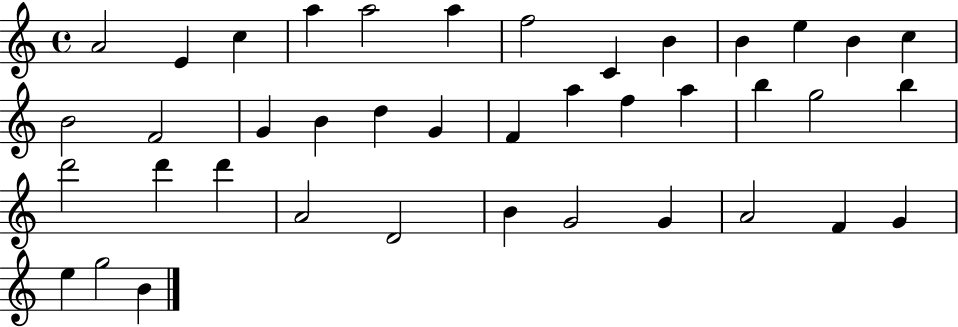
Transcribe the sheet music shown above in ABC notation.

X:1
T:
M:C
L:1/8
K:C
A4 E2 c2 | a2 a4 a2 | f4 C2 B2 | B2 e2 B2 c2 |
B4 F4 | G2 B2 d2 G2 | F2 a2 f2 a2 | b2 g4 b2 |
d'4 d'2 d'2 | A4 D4 | B2 G4 G2 | A4 F2 G2 |
e2 g4 B2 |]